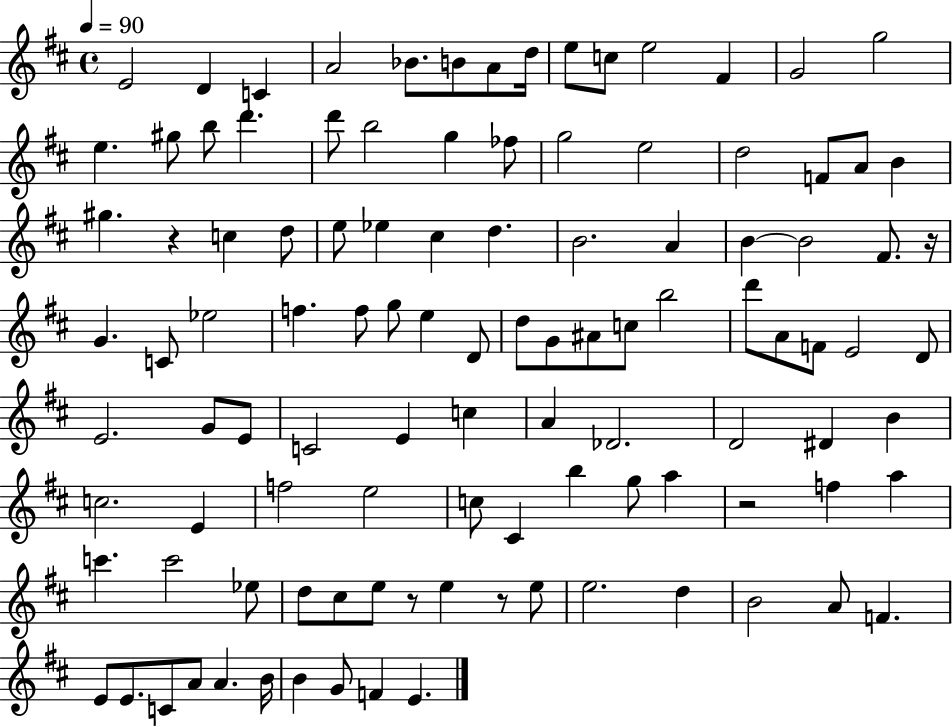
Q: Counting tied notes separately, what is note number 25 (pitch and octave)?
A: D5